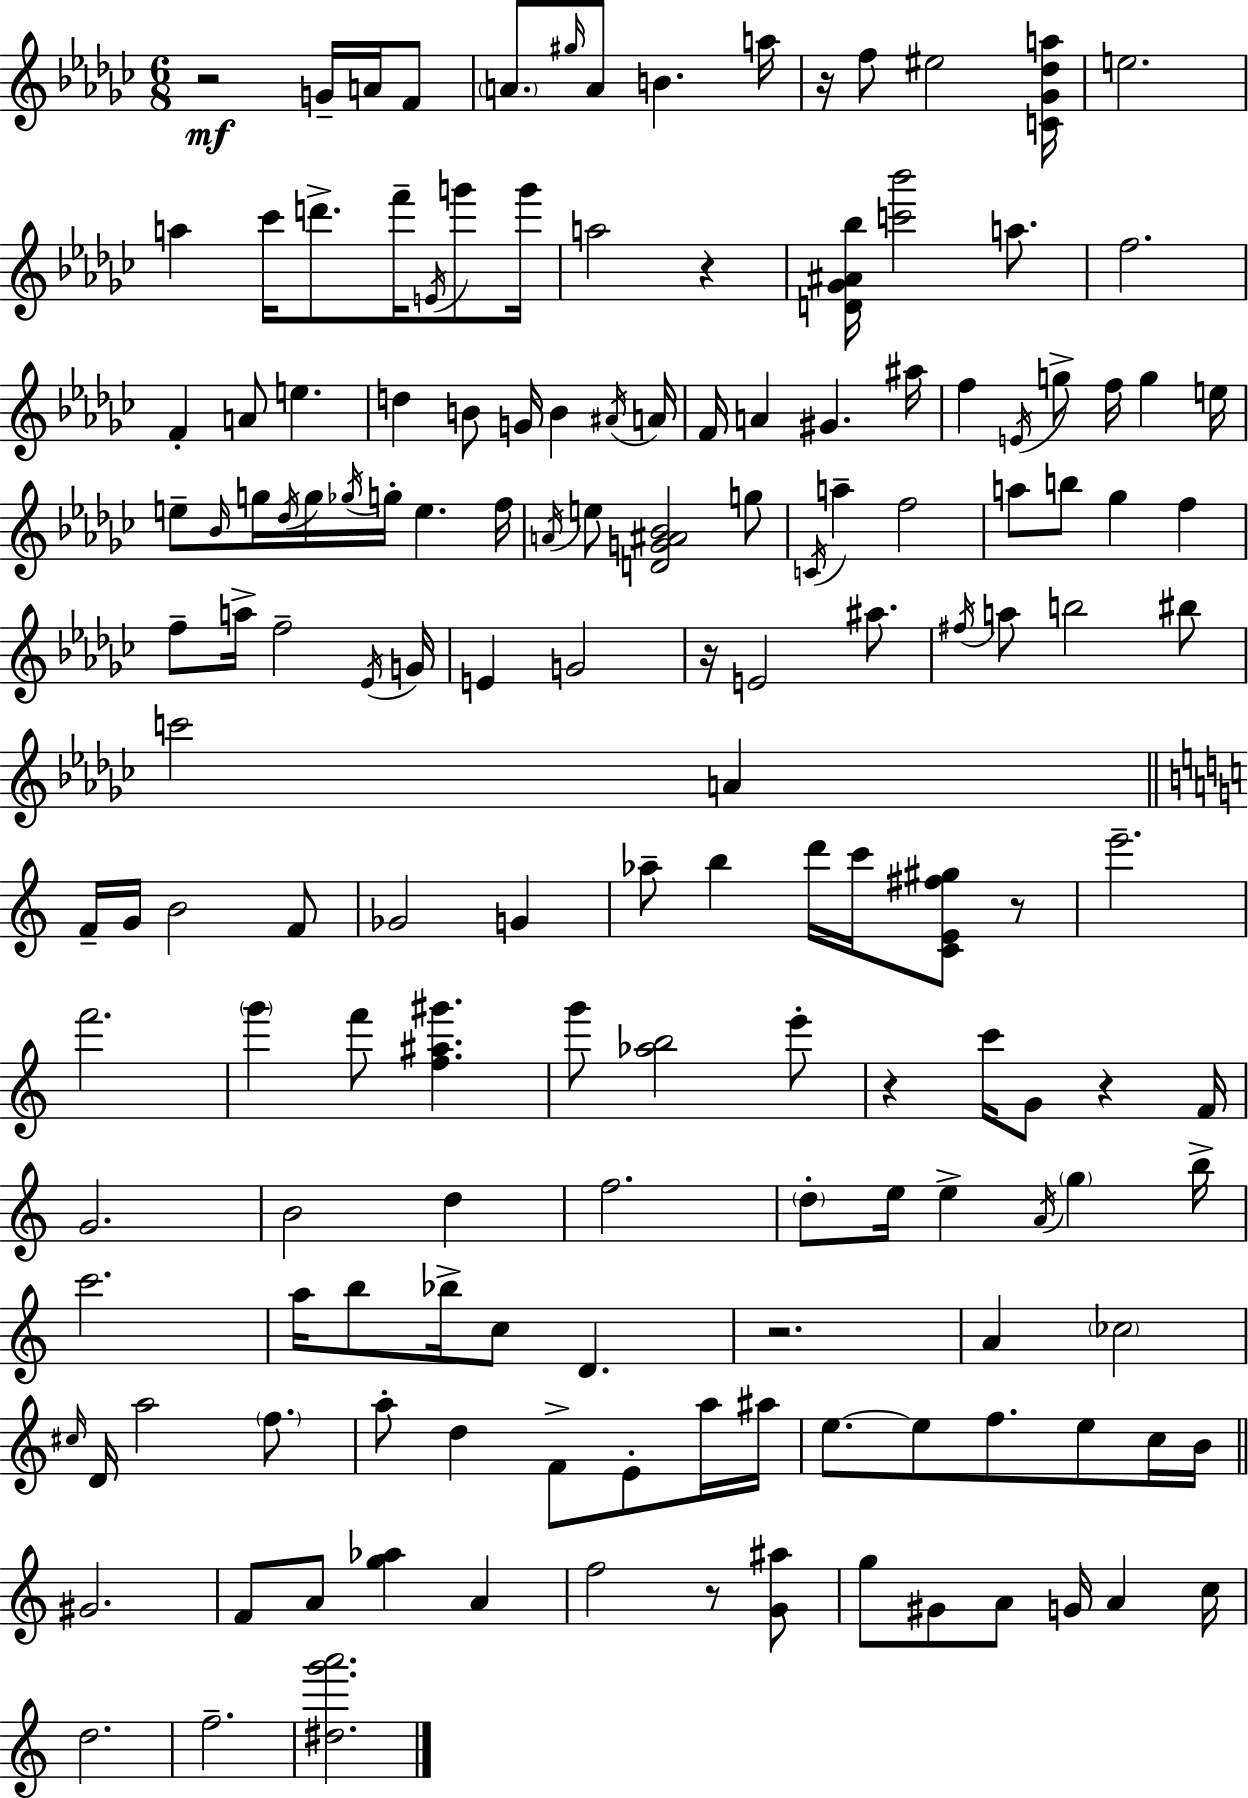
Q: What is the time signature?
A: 6/8